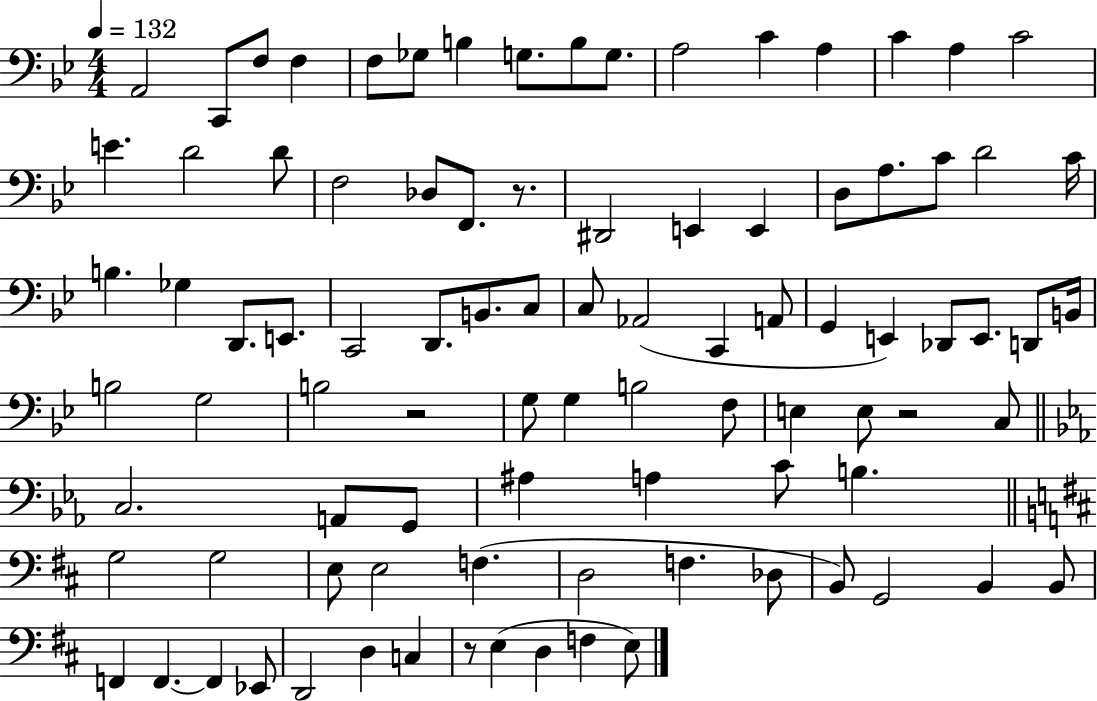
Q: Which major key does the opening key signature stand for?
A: Bb major